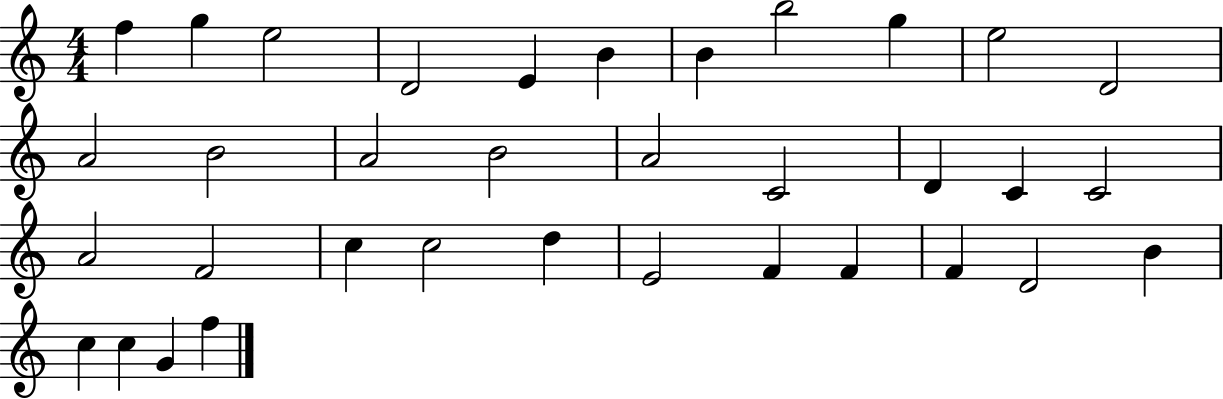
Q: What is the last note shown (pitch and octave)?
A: F5